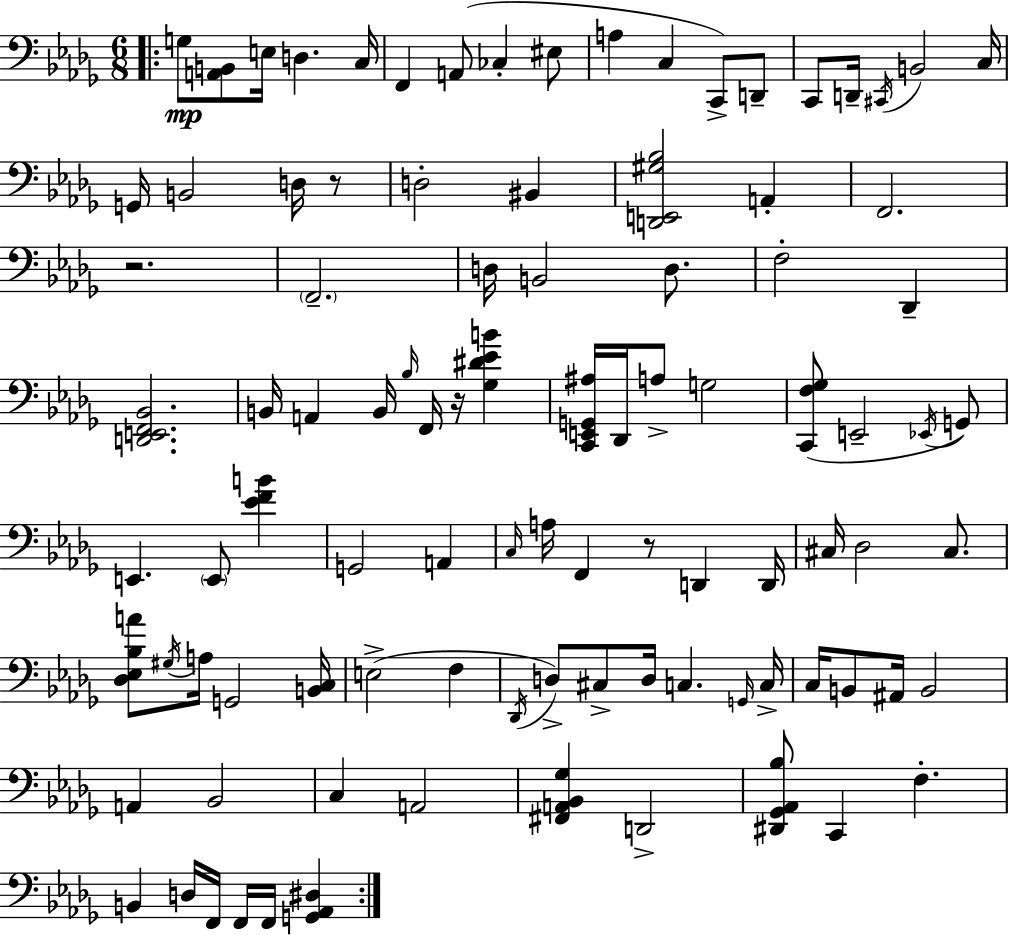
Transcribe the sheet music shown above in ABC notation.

X:1
T:
M:6/8
L:1/8
K:Bbm clef=bass
|: !mp!=G, [=A,,=B,,] =E,/2 =D,3 C,/2 | F,,2 (=A,, ._C,2 ^E, | =A,2 C,2 !accent!C,,) !tenuto!=D,, | C,, !tenuto!=D,,/2 {/^C,,/2} =B,,4 =C,/2 |
=G,,/2 =B,,4 =D,/2 z | .=D,4 ^B,,2 | [=D,,=E,,^G,B,]4 .=A,,2 | F,,6 |
z6 | !tenuto!F,,6 | =D,/2 =B,,4 =D,3/2 | .F,4 !tenuto!D,,2 |
[=D,,=E,,F,,B,,]6 | =B,,/2 =A,,2 =B,,/2 {_B,/2} F,,/2 z/2 [G,^DE=B]2 | [C,,=E,,=G,,^A,]/2 D,,/2 !accent!=A, =G,4 | ([C,,F,G,] !tenuto!=E,,4 {/_E,,/2} =G,,) |
=E,,3 =E,, [_EF=B]2 | =G,,4 =A,,2 | {C,/2} =A,/2 F,,2 z =D,,2 =D,,/2 | ^C,/2 D,4 ^C,3/2 |
[D,E,B,=A] {/^G,/2} =A,/2 =G,,4 [=B,,C,]/2 | (!accent!=E,4 F,2 | {/D,,/2} !accent!=D,) !accent!^C, =D,/2 =C,3 {=G,,/2} !accent!=C,/2 | C,/2 =B,, ^A,,/2 =B,,4 |
=A,,2 B,,4 | C,2 =A,,4 | [^F,,=A,,B,,G,]2 !accent!=D,,4 | [^D,,G,,A,,B,] C,,2 .F,3 |
=B,,2 =D,/2 F,,/2 F,,/2 F,,/2 [=G,,A,,^D,]2 :|